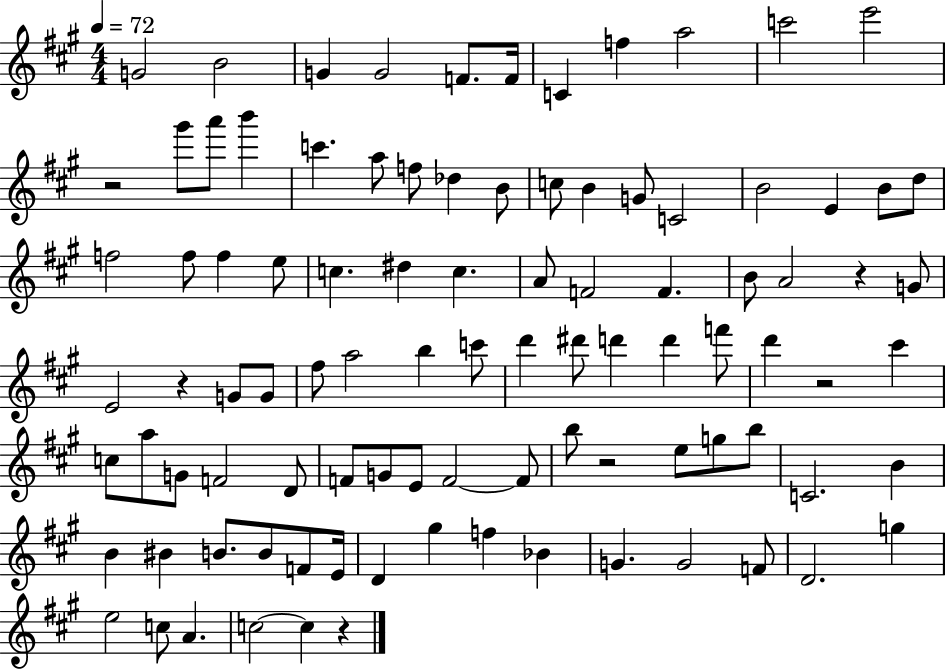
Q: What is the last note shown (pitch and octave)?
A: C5